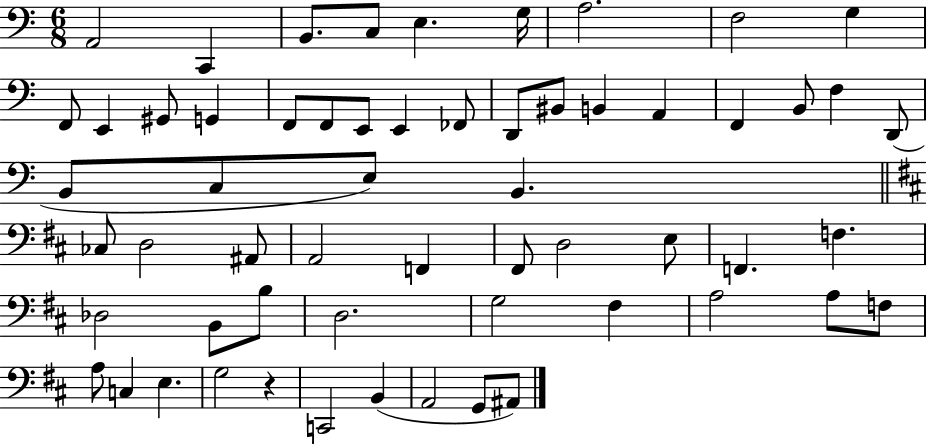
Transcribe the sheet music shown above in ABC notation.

X:1
T:
M:6/8
L:1/8
K:C clef=bass
A,,4 C,,2 | B,,3/2 C, E,3 G,/2 | A,6 | F,4 G,2 |
F,, E,,2 ^G,, =G,,2 | F,, F,, E,, E,,2 _F,, | D,, ^B,, =B,,2 A,,2 | F,,2 B,, F,2 (D,, |
B,, C, E,) B,,3 ||
K:D clef=bass
_C, D,4 ^A,, | A,,4 =F,,2 | F,, D,4 E, | =F,,3 =F,3 |
_D,4 B,, B, | D,6 | G,4 F,2 | A,4 A, =F, |
A, =C,2 E,3 | G,4 z2 | =C,,4 (B,,2 | A,,4 G,, ^A,,) |]